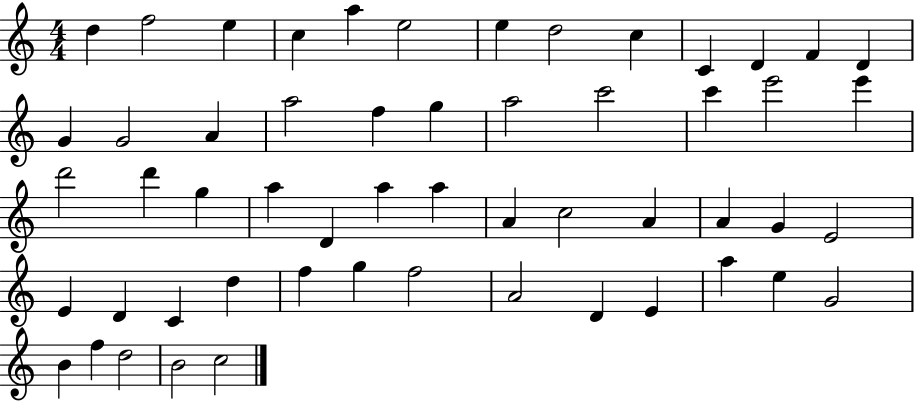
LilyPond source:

{
  \clef treble
  \numericTimeSignature
  \time 4/4
  \key c \major
  d''4 f''2 e''4 | c''4 a''4 e''2 | e''4 d''2 c''4 | c'4 d'4 f'4 d'4 | \break g'4 g'2 a'4 | a''2 f''4 g''4 | a''2 c'''2 | c'''4 e'''2 e'''4 | \break d'''2 d'''4 g''4 | a''4 d'4 a''4 a''4 | a'4 c''2 a'4 | a'4 g'4 e'2 | \break e'4 d'4 c'4 d''4 | f''4 g''4 f''2 | a'2 d'4 e'4 | a''4 e''4 g'2 | \break b'4 f''4 d''2 | b'2 c''2 | \bar "|."
}